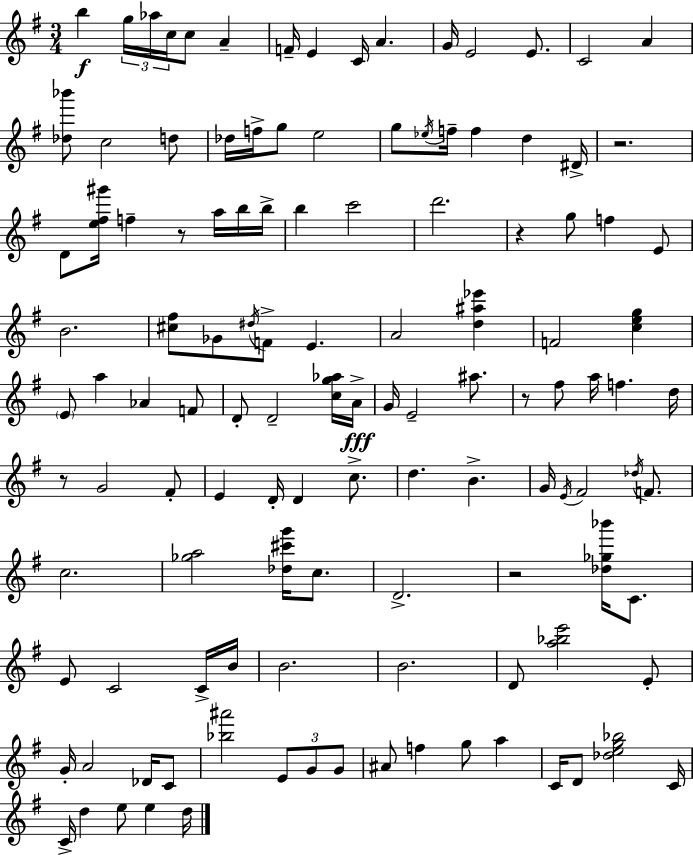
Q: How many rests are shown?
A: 6